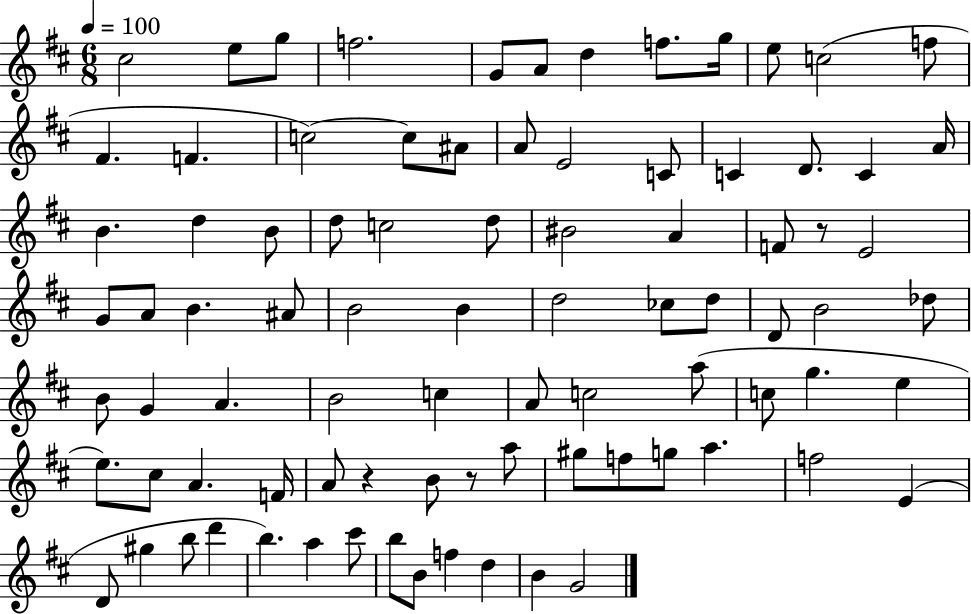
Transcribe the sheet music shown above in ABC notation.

X:1
T:
M:6/8
L:1/8
Q:1/4=100
K:D
c4 e g | =f6 | G A d2 =f3/2 g/2 | e (=c4 =f |
F3 =F3 | =c4-) =c ^A | A E4 =C | =C2 D3/2 =C2 A/2 |
B3 d2 B | d =c4 d | ^B4 A2 | =F z E4 |
G A B3 ^A | B4 B2 | d4 _c d | D B4 _d |
B G2 A3 | B4 =c2 | A =c4 (a | =c g3 e2 |
e3/2) c A3 =F/2 | A z2 B z a | ^g =f =g a3 | =f4 (E2 |
D ^g2 b d'2 | b3) a2 c' | b B =f2 d2 | B2 G4 |]